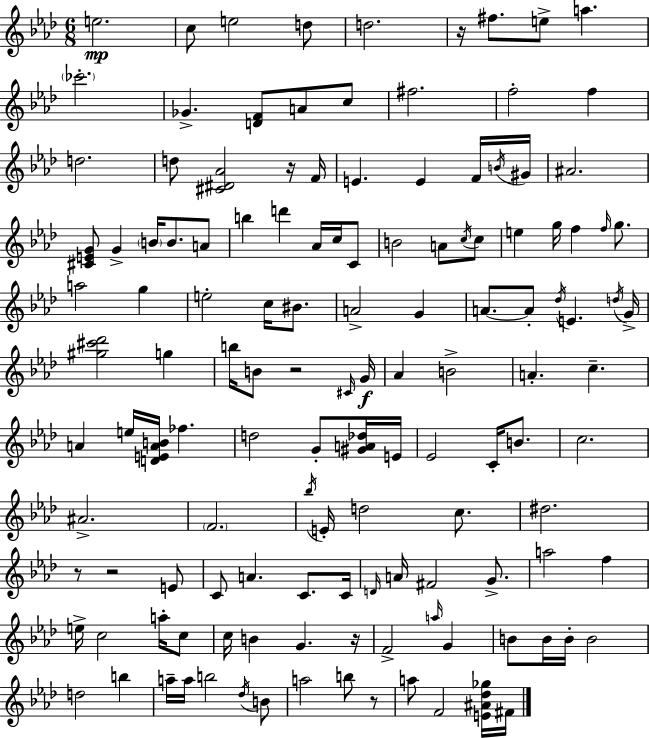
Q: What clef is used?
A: treble